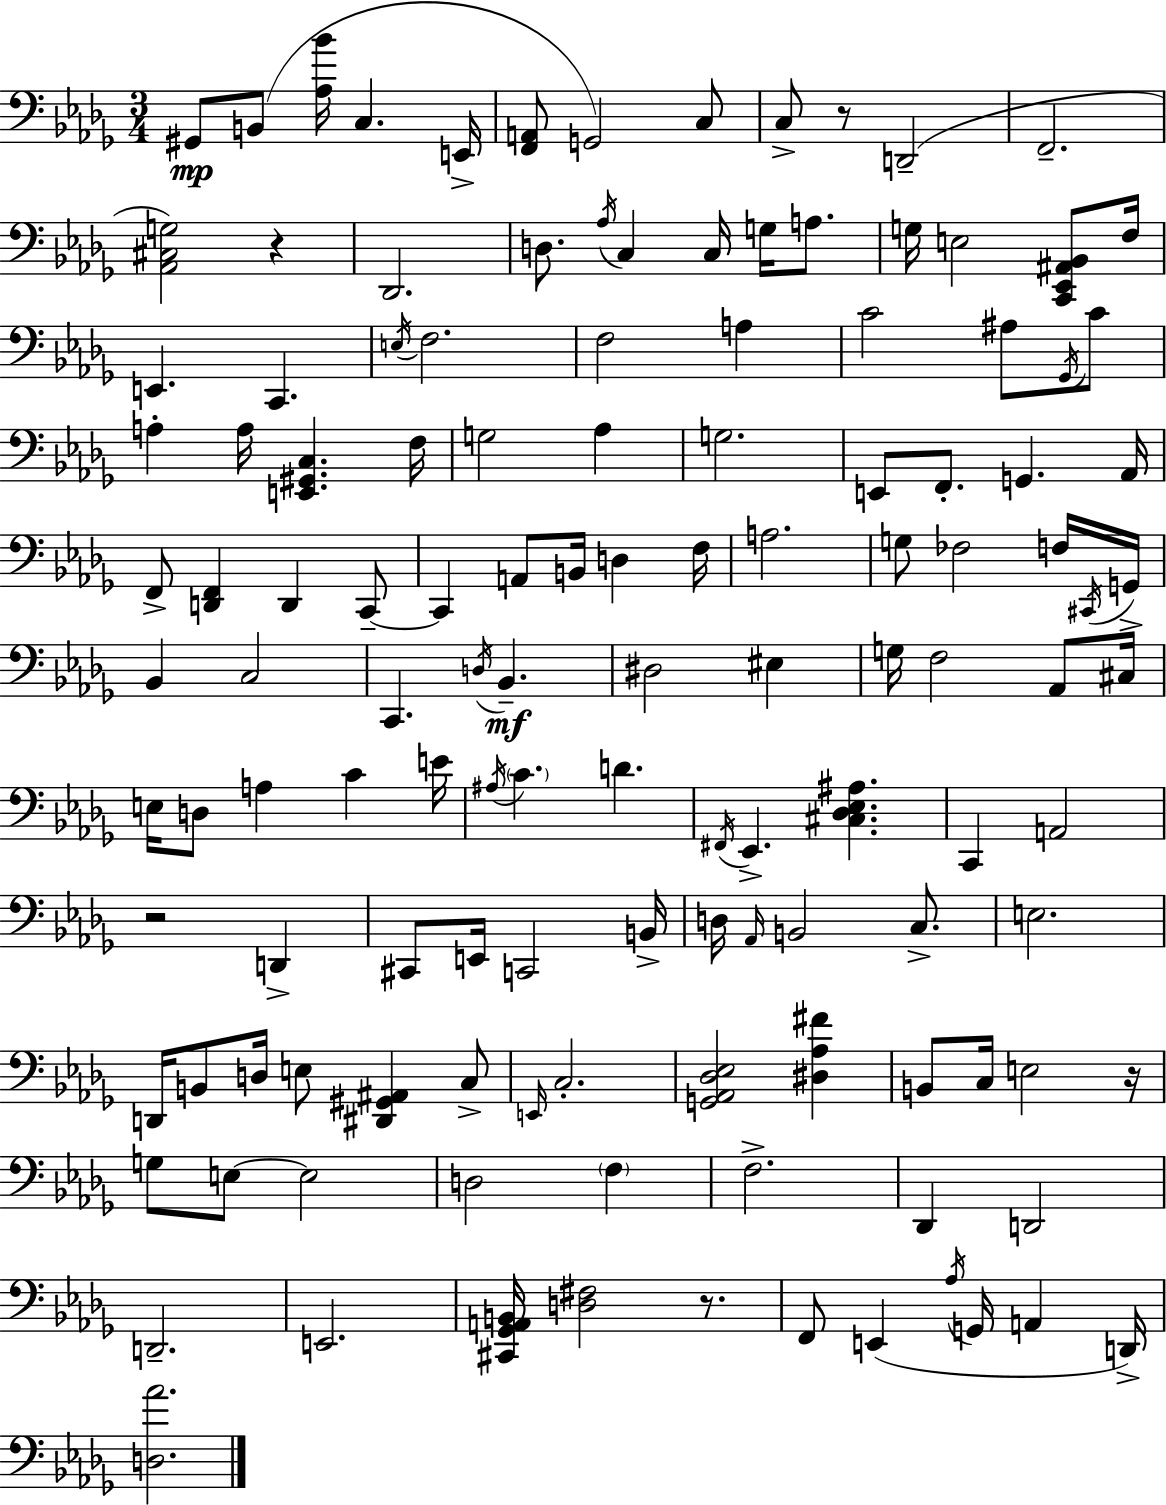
{
  \clef bass
  \numericTimeSignature
  \time 3/4
  \key bes \minor
  gis,8\mp b,8( <aes bes'>16 c4. e,16-> | <f, a,>8 g,2) c8 | c8-> r8 d,2--( | f,2.-- | \break <aes, cis g>2) r4 | des,2. | d8. \acciaccatura { aes16 } c4 c16 g16 a8. | g16 e2 <c, ees, ais, bes,>8 f16 | \break e,4. c,4. | \acciaccatura { e16 } f2. | f2 a4 | c'2 ais8 \acciaccatura { ges,16 } c'8 | \break a4-. a16 <e, gis, c>4. f16 | g2 aes4 | g2. | e,8 f,8.-. g,4. aes,16 | \break f,8-> <d, f,>4 d,4 c,8--~ | c,4 a,8 b,16 d4 f16 | a2. | g8 fes2 f16 \acciaccatura { cis,16 } g,16-> | \break bes,4 c2 | c,4. \acciaccatura { d16 } bes,4.--\mf | dis2 eis4 | g16 f2 aes,8 cis16 | \break e16 d8 a4 c'4 e'16 | \acciaccatura { ais16 } \parenthesize c'4. d'4. | \acciaccatura { fis,16 } ees,4.-> <cis des ees ais>4. | c,4 a,2 | \break r2 d,4-> | cis,8 e,16 c,2 b,16-> | d16 \grace { aes,16 } b,2 c8.-> | e2. | \break d,16 b,8 d16 e8 <dis, gis, ais,>4 c8-> | \grace { e,16 } c2.-. | <g, aes, des ees>2 <dis aes fis'>4 | b,8 c16 e2 r16 | \break g8 e8~ e2 | d2 \parenthesize f4 | f2.-> | des,4 d,2 | \break d,2.-- | e,2. | <cis, ges, a, b,>16 <d fis>2 r8. | f,8 e,4( \acciaccatura { aes16 } g,16 a,4 d,16->) | \break <d aes'>2. | \bar "|."
}